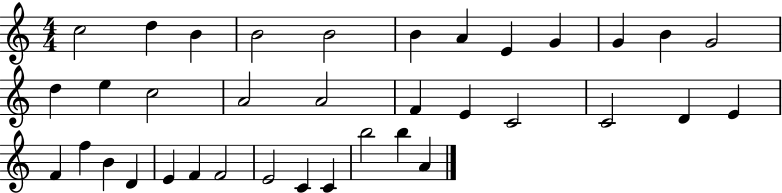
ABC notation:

X:1
T:
M:4/4
L:1/8
K:C
c4 d2 B2 | B4 B4 | B2 A2 E2 G2 | G2 B2 G4 |
d2 e2 c4 | A4 A4 | F2 E2 C4 | C4 D2 E2 |
F2 f2 B2 D2 | E2 F2 F4 | E4 C2 C2 | b4 b2 A2 |]